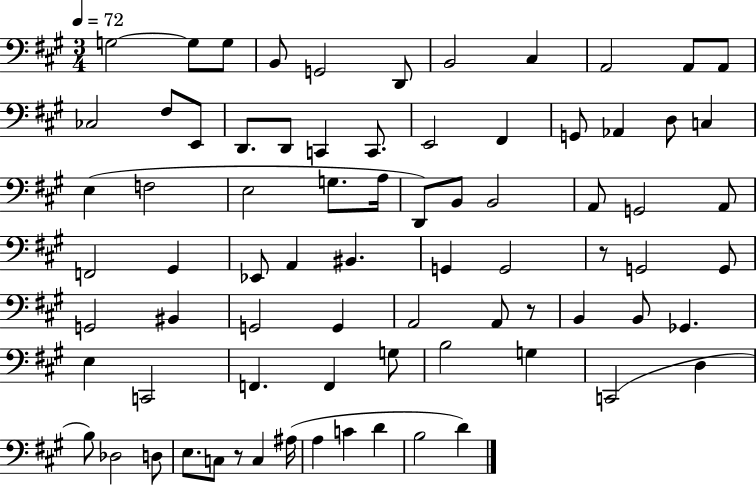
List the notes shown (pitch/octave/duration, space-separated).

G3/h G3/e G3/e B2/e G2/h D2/e B2/h C#3/q A2/h A2/e A2/e Cb3/h F#3/e E2/e D2/e. D2/e C2/q C2/e. E2/h F#2/q G2/e Ab2/q D3/e C3/q E3/q F3/h E3/h G3/e. A3/s D2/e B2/e B2/h A2/e G2/h A2/e F2/h G#2/q Eb2/e A2/q B#2/q. G2/q G2/h R/e G2/h G2/e G2/h B#2/q G2/h G2/q A2/h A2/e R/e B2/q B2/e Gb2/q. E3/q C2/h F2/q. F2/q G3/e B3/h G3/q C2/h D3/q B3/e Db3/h D3/e E3/e. C3/e R/e C3/q A#3/s A3/q C4/q D4/q B3/h D4/q